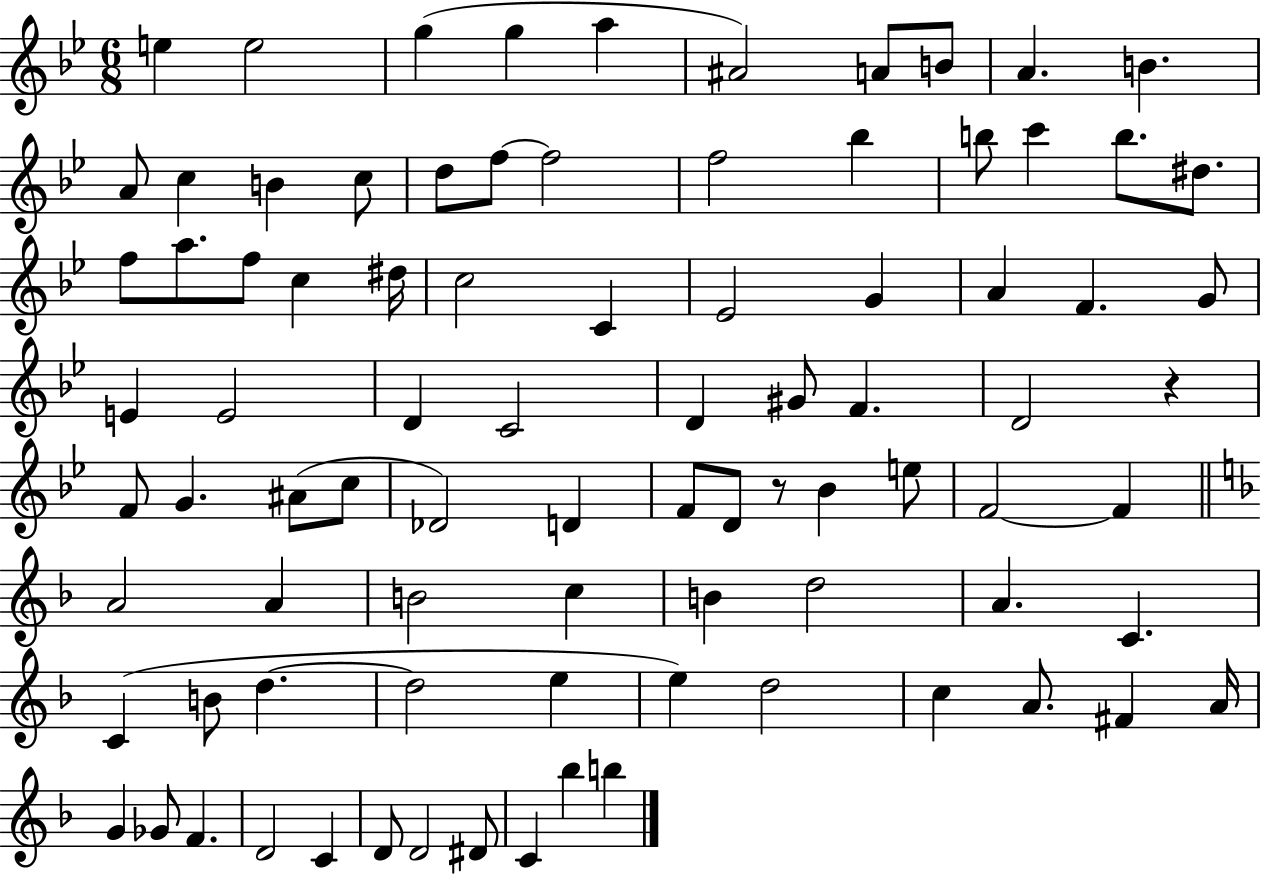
X:1
T:
M:6/8
L:1/8
K:Bb
=e2 =e4 | (g2 g2 a2 | ^A4) =A =B | A3 =B3 |
A c2 =B2 c | d f- f4 | f4 b2 | =b c'2 =b3/2 ^d3/2 |
f a3/2 f c2 ^d/2 | c4 C2 | E4 G2 | A2 F3 G |
=E2 =E4 | D2 C4 | D2 ^G F3 | D4 z2 |
F G3 (^A c | _D4) =D2 | F D z B2 =e | F4- F2 ||
K:F
A4 A2 | =B4 c2 | =B2 d4 | A3 C3 |
(C2 =B d3- | d4 e2 | e2) d4 | c2 A3/2 ^F2 A/2 |
G2 _G F3 | D4 C2 | D D4 ^D | C2 b2 =b2 |]